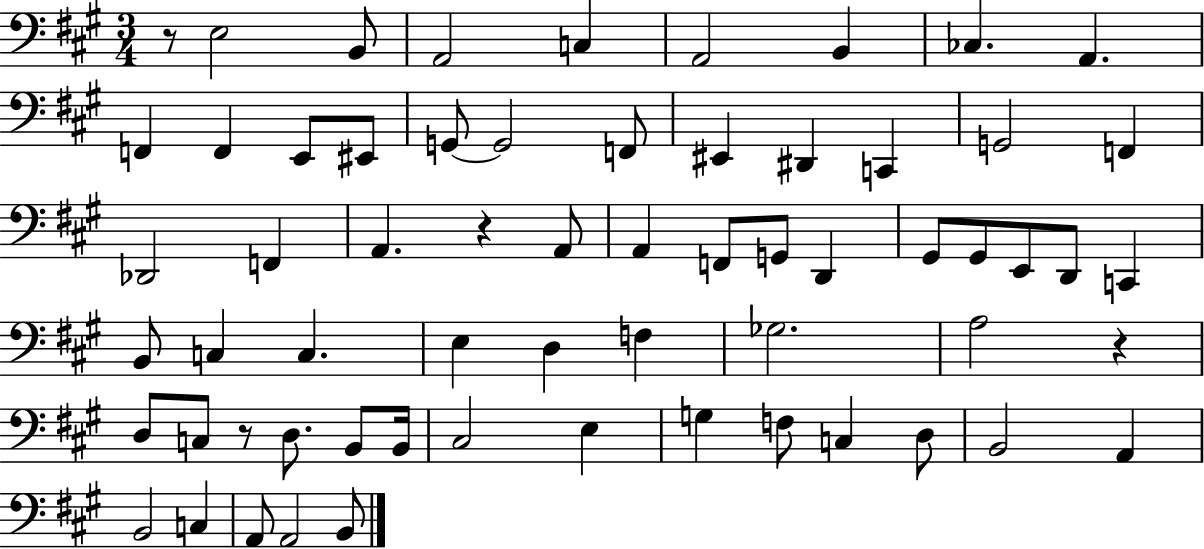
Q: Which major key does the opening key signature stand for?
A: A major